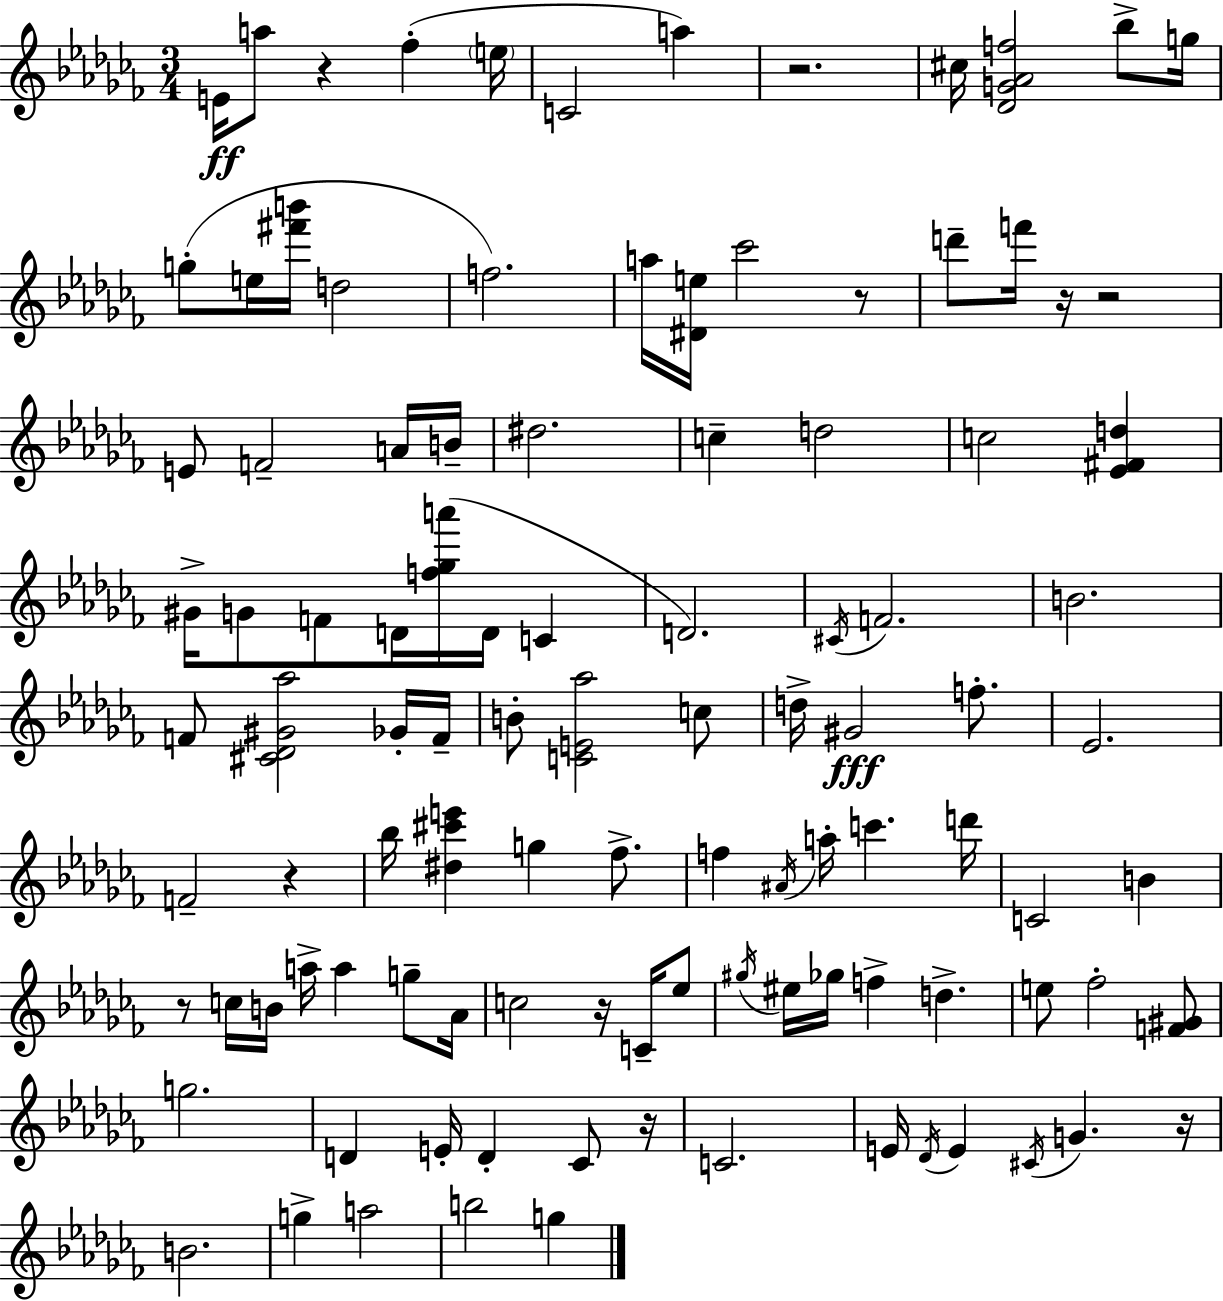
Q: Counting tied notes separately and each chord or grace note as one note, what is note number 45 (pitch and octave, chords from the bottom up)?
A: B4